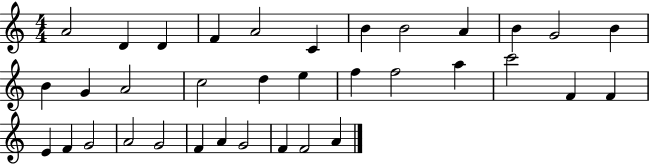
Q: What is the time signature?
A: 4/4